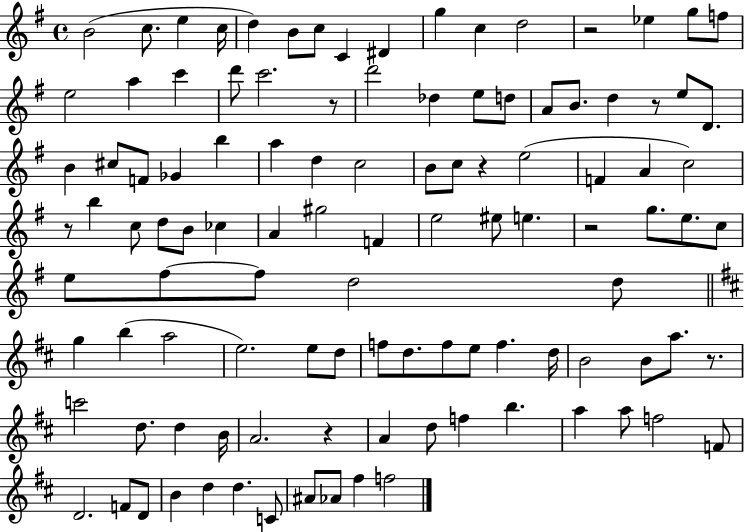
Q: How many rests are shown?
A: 8